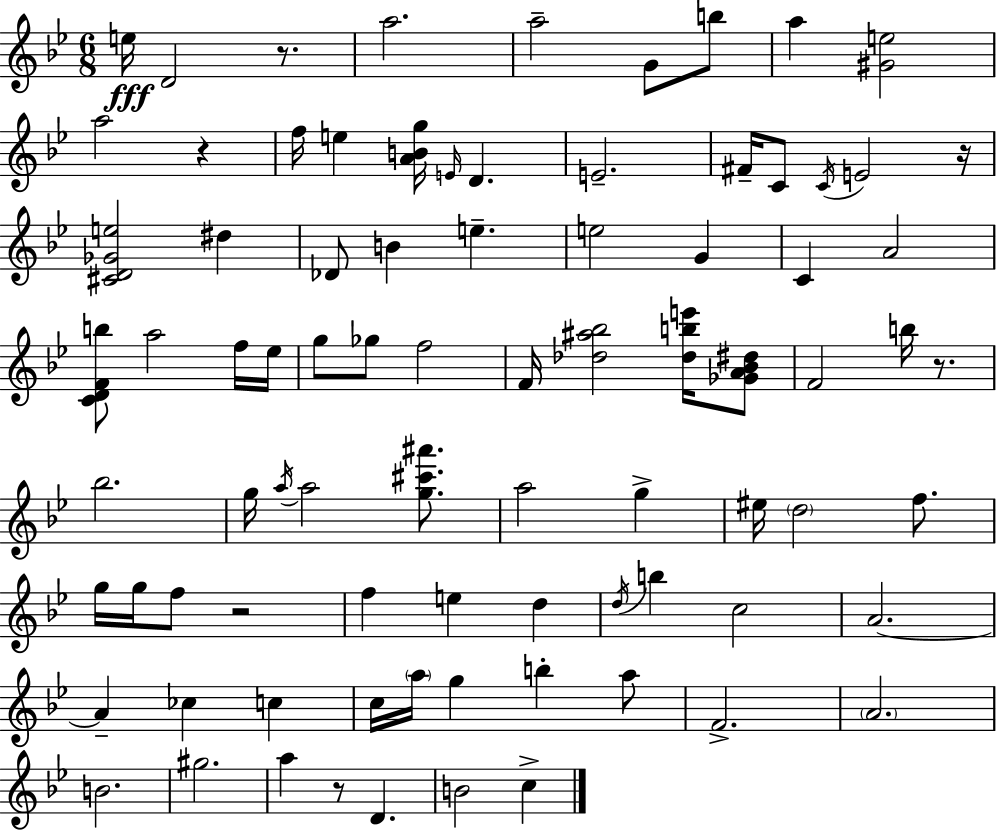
E5/s D4/h R/e. A5/h. A5/h G4/e B5/e A5/q [G#4,E5]/h A5/h R/q F5/s E5/q [A4,B4,G5]/s {E4/s} D4/q. E4/h. F#4/s C4/e {C4/s} E4/h R/s [C#4,D4,Gb4,E5]/h D#5/q Db4/e B4/q E5/q. E5/h G4/q C4/q A4/h [C4,D4,F4,B5]/e A5/h F5/s Eb5/s G5/e Gb5/e F5/h F4/s [Db5,A#5,Bb5]/h [Db5,B5,E6]/s [Gb4,A4,Bb4,D#5]/e F4/h B5/s R/e. Bb5/h. G5/s {A5/s} A5/h [G5,C#6,A#6]/e. A5/h G5/q E#5/s D5/h F5/e. G5/s G5/s F5/e R/h F5/q E5/q D5/q {D5/s} B5/q C5/h A4/h. A4/q Cb5/q C5/q C5/s A5/s G5/q B5/q A5/e F4/h. A4/h. B4/h. G#5/h. A5/q R/e D4/q. B4/h C5/q